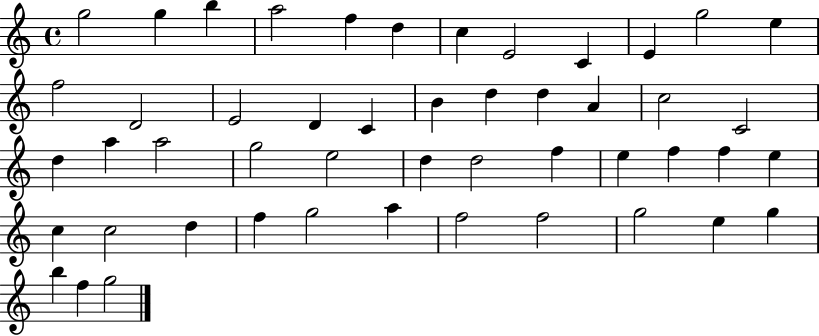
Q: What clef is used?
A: treble